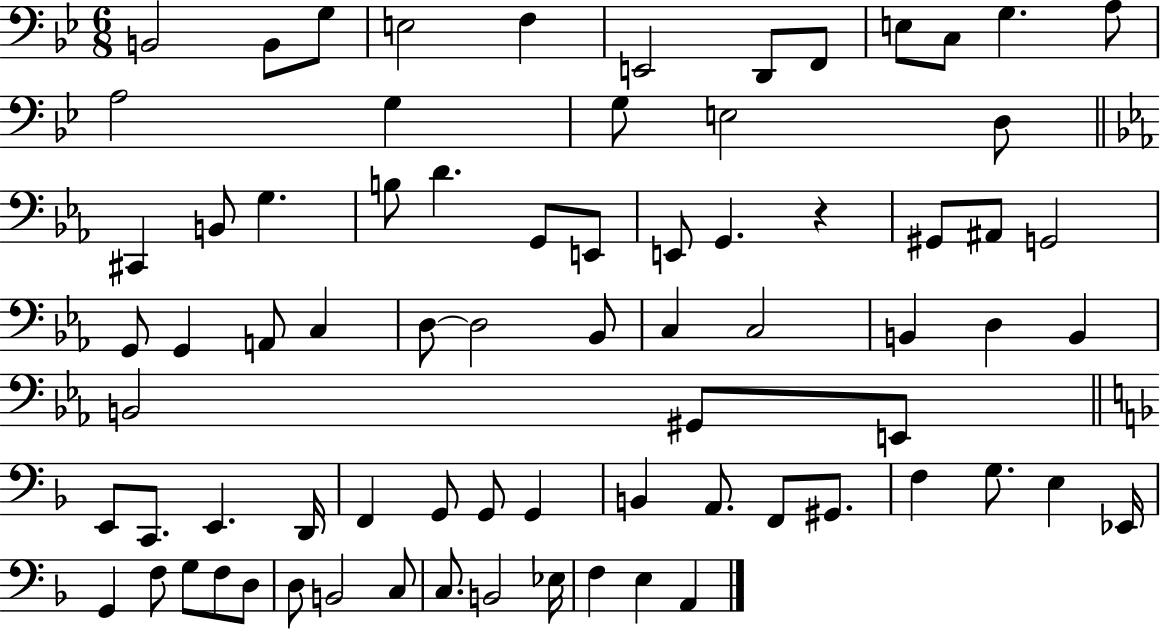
B2/h B2/e G3/e E3/h F3/q E2/h D2/e F2/e E3/e C3/e G3/q. A3/e A3/h G3/q G3/e E3/h D3/e C#2/q B2/e G3/q. B3/e D4/q. G2/e E2/e E2/e G2/q. R/q G#2/e A#2/e G2/h G2/e G2/q A2/e C3/q D3/e D3/h Bb2/e C3/q C3/h B2/q D3/q B2/q B2/h G#2/e E2/e E2/e C2/e. E2/q. D2/s F2/q G2/e G2/e G2/q B2/q A2/e. F2/e G#2/e. F3/q G3/e. E3/q Eb2/s G2/q F3/e G3/e F3/e D3/e D3/e B2/h C3/e C3/e. B2/h Eb3/s F3/q E3/q A2/q